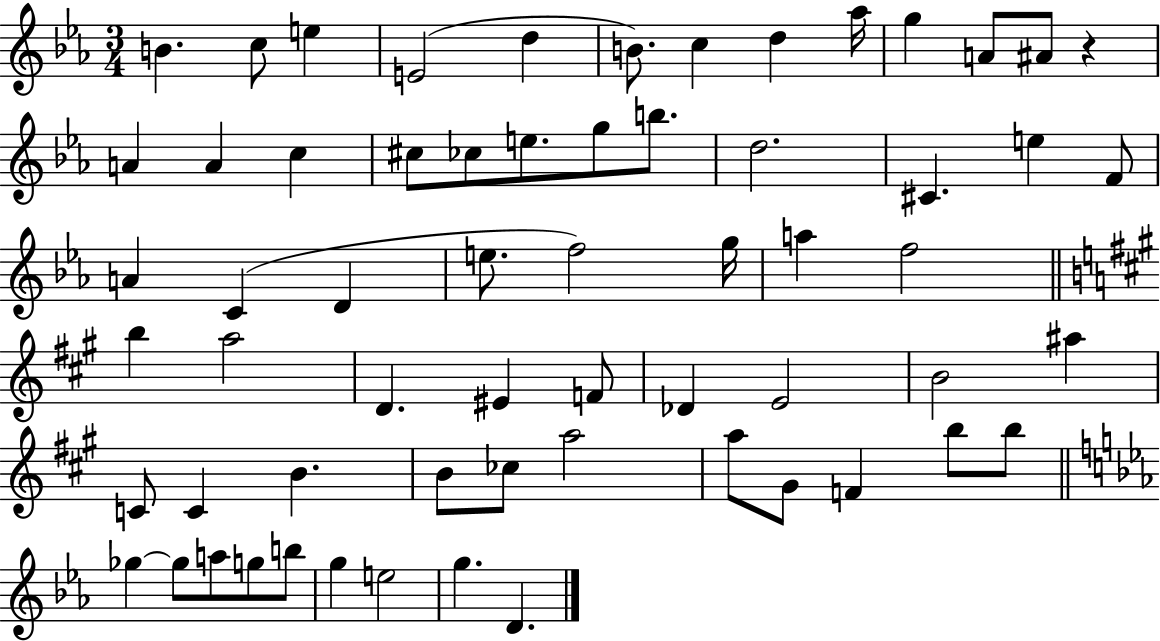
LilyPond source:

{
  \clef treble
  \numericTimeSignature
  \time 3/4
  \key ees \major
  b'4. c''8 e''4 | e'2( d''4 | b'8.) c''4 d''4 aes''16 | g''4 a'8 ais'8 r4 | \break a'4 a'4 c''4 | cis''8 ces''8 e''8. g''8 b''8. | d''2. | cis'4. e''4 f'8 | \break a'4 c'4( d'4 | e''8. f''2) g''16 | a''4 f''2 | \bar "||" \break \key a \major b''4 a''2 | d'4. eis'4 f'8 | des'4 e'2 | b'2 ais''4 | \break c'8 c'4 b'4. | b'8 ces''8 a''2 | a''8 gis'8 f'4 b''8 b''8 | \bar "||" \break \key ees \major ges''4~ ges''8 a''8 g''8 b''8 | g''4 e''2 | g''4. d'4. | \bar "|."
}